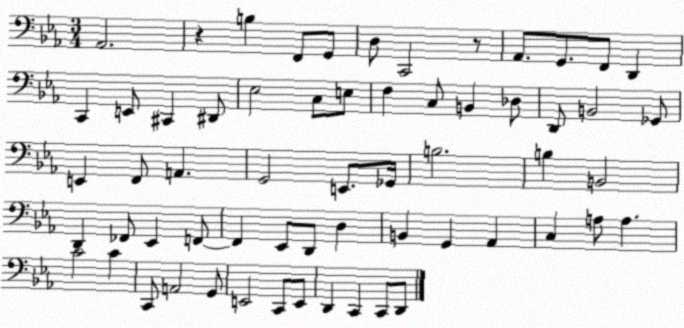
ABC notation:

X:1
T:
M:3/4
L:1/8
K:Eb clef=bass
A,,6 | z2 =B,2 F,, G,, | D, C,,4 z | A,,3/2 G,,3/2 F,, D,,2 |
C,,2 =E,, ^C,,2 ^D,, | E,4 C, =E, | F,2 C, =B,,2 _D, | D,, =B,,4 _G,, |
=E,,2 F,, =A,,3 | G,,4 =E,,3/2 _G,,/2 | =B,6 | =B,2 =B,,4 |
D,,2 _F,, E,,2 =F,,- | F,,2 E,, D,, D,2 | =B,,2 G,,2 A,,2 | C,2 =A, =A,3 |
C4 C2 | C,, =A,,4 G,, | =E,,4 C,, =E,, | D,,2 C,,2 C,, D,, |]